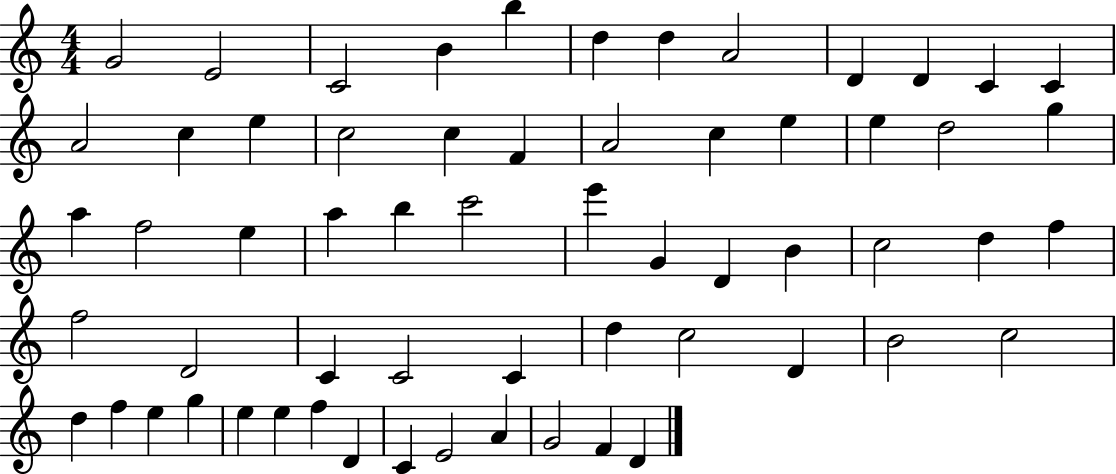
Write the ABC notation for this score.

X:1
T:
M:4/4
L:1/8
K:C
G4 E4 | C4 B2 b2 | d2 d2 A4 | D2 D2 C2 C2 |
A4 c2 e2 | c4 c2 F2 | A4 c2 e2 | e2 d4 g2 |
a2 f4 e2 | a2 b2 c'4 | e'2 G2 D2 B2 | c4 d2 f2 |
f4 D4 | C2 C4 C2 | d2 c4 D2 | B4 c4 |
d2 f2 e2 g2 | e2 e2 f2 D2 | C2 E4 A2 | G4 F2 D2 |]